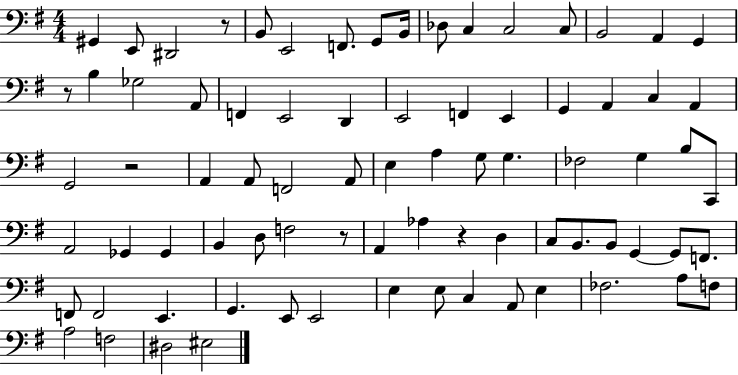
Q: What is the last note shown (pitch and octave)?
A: E#3